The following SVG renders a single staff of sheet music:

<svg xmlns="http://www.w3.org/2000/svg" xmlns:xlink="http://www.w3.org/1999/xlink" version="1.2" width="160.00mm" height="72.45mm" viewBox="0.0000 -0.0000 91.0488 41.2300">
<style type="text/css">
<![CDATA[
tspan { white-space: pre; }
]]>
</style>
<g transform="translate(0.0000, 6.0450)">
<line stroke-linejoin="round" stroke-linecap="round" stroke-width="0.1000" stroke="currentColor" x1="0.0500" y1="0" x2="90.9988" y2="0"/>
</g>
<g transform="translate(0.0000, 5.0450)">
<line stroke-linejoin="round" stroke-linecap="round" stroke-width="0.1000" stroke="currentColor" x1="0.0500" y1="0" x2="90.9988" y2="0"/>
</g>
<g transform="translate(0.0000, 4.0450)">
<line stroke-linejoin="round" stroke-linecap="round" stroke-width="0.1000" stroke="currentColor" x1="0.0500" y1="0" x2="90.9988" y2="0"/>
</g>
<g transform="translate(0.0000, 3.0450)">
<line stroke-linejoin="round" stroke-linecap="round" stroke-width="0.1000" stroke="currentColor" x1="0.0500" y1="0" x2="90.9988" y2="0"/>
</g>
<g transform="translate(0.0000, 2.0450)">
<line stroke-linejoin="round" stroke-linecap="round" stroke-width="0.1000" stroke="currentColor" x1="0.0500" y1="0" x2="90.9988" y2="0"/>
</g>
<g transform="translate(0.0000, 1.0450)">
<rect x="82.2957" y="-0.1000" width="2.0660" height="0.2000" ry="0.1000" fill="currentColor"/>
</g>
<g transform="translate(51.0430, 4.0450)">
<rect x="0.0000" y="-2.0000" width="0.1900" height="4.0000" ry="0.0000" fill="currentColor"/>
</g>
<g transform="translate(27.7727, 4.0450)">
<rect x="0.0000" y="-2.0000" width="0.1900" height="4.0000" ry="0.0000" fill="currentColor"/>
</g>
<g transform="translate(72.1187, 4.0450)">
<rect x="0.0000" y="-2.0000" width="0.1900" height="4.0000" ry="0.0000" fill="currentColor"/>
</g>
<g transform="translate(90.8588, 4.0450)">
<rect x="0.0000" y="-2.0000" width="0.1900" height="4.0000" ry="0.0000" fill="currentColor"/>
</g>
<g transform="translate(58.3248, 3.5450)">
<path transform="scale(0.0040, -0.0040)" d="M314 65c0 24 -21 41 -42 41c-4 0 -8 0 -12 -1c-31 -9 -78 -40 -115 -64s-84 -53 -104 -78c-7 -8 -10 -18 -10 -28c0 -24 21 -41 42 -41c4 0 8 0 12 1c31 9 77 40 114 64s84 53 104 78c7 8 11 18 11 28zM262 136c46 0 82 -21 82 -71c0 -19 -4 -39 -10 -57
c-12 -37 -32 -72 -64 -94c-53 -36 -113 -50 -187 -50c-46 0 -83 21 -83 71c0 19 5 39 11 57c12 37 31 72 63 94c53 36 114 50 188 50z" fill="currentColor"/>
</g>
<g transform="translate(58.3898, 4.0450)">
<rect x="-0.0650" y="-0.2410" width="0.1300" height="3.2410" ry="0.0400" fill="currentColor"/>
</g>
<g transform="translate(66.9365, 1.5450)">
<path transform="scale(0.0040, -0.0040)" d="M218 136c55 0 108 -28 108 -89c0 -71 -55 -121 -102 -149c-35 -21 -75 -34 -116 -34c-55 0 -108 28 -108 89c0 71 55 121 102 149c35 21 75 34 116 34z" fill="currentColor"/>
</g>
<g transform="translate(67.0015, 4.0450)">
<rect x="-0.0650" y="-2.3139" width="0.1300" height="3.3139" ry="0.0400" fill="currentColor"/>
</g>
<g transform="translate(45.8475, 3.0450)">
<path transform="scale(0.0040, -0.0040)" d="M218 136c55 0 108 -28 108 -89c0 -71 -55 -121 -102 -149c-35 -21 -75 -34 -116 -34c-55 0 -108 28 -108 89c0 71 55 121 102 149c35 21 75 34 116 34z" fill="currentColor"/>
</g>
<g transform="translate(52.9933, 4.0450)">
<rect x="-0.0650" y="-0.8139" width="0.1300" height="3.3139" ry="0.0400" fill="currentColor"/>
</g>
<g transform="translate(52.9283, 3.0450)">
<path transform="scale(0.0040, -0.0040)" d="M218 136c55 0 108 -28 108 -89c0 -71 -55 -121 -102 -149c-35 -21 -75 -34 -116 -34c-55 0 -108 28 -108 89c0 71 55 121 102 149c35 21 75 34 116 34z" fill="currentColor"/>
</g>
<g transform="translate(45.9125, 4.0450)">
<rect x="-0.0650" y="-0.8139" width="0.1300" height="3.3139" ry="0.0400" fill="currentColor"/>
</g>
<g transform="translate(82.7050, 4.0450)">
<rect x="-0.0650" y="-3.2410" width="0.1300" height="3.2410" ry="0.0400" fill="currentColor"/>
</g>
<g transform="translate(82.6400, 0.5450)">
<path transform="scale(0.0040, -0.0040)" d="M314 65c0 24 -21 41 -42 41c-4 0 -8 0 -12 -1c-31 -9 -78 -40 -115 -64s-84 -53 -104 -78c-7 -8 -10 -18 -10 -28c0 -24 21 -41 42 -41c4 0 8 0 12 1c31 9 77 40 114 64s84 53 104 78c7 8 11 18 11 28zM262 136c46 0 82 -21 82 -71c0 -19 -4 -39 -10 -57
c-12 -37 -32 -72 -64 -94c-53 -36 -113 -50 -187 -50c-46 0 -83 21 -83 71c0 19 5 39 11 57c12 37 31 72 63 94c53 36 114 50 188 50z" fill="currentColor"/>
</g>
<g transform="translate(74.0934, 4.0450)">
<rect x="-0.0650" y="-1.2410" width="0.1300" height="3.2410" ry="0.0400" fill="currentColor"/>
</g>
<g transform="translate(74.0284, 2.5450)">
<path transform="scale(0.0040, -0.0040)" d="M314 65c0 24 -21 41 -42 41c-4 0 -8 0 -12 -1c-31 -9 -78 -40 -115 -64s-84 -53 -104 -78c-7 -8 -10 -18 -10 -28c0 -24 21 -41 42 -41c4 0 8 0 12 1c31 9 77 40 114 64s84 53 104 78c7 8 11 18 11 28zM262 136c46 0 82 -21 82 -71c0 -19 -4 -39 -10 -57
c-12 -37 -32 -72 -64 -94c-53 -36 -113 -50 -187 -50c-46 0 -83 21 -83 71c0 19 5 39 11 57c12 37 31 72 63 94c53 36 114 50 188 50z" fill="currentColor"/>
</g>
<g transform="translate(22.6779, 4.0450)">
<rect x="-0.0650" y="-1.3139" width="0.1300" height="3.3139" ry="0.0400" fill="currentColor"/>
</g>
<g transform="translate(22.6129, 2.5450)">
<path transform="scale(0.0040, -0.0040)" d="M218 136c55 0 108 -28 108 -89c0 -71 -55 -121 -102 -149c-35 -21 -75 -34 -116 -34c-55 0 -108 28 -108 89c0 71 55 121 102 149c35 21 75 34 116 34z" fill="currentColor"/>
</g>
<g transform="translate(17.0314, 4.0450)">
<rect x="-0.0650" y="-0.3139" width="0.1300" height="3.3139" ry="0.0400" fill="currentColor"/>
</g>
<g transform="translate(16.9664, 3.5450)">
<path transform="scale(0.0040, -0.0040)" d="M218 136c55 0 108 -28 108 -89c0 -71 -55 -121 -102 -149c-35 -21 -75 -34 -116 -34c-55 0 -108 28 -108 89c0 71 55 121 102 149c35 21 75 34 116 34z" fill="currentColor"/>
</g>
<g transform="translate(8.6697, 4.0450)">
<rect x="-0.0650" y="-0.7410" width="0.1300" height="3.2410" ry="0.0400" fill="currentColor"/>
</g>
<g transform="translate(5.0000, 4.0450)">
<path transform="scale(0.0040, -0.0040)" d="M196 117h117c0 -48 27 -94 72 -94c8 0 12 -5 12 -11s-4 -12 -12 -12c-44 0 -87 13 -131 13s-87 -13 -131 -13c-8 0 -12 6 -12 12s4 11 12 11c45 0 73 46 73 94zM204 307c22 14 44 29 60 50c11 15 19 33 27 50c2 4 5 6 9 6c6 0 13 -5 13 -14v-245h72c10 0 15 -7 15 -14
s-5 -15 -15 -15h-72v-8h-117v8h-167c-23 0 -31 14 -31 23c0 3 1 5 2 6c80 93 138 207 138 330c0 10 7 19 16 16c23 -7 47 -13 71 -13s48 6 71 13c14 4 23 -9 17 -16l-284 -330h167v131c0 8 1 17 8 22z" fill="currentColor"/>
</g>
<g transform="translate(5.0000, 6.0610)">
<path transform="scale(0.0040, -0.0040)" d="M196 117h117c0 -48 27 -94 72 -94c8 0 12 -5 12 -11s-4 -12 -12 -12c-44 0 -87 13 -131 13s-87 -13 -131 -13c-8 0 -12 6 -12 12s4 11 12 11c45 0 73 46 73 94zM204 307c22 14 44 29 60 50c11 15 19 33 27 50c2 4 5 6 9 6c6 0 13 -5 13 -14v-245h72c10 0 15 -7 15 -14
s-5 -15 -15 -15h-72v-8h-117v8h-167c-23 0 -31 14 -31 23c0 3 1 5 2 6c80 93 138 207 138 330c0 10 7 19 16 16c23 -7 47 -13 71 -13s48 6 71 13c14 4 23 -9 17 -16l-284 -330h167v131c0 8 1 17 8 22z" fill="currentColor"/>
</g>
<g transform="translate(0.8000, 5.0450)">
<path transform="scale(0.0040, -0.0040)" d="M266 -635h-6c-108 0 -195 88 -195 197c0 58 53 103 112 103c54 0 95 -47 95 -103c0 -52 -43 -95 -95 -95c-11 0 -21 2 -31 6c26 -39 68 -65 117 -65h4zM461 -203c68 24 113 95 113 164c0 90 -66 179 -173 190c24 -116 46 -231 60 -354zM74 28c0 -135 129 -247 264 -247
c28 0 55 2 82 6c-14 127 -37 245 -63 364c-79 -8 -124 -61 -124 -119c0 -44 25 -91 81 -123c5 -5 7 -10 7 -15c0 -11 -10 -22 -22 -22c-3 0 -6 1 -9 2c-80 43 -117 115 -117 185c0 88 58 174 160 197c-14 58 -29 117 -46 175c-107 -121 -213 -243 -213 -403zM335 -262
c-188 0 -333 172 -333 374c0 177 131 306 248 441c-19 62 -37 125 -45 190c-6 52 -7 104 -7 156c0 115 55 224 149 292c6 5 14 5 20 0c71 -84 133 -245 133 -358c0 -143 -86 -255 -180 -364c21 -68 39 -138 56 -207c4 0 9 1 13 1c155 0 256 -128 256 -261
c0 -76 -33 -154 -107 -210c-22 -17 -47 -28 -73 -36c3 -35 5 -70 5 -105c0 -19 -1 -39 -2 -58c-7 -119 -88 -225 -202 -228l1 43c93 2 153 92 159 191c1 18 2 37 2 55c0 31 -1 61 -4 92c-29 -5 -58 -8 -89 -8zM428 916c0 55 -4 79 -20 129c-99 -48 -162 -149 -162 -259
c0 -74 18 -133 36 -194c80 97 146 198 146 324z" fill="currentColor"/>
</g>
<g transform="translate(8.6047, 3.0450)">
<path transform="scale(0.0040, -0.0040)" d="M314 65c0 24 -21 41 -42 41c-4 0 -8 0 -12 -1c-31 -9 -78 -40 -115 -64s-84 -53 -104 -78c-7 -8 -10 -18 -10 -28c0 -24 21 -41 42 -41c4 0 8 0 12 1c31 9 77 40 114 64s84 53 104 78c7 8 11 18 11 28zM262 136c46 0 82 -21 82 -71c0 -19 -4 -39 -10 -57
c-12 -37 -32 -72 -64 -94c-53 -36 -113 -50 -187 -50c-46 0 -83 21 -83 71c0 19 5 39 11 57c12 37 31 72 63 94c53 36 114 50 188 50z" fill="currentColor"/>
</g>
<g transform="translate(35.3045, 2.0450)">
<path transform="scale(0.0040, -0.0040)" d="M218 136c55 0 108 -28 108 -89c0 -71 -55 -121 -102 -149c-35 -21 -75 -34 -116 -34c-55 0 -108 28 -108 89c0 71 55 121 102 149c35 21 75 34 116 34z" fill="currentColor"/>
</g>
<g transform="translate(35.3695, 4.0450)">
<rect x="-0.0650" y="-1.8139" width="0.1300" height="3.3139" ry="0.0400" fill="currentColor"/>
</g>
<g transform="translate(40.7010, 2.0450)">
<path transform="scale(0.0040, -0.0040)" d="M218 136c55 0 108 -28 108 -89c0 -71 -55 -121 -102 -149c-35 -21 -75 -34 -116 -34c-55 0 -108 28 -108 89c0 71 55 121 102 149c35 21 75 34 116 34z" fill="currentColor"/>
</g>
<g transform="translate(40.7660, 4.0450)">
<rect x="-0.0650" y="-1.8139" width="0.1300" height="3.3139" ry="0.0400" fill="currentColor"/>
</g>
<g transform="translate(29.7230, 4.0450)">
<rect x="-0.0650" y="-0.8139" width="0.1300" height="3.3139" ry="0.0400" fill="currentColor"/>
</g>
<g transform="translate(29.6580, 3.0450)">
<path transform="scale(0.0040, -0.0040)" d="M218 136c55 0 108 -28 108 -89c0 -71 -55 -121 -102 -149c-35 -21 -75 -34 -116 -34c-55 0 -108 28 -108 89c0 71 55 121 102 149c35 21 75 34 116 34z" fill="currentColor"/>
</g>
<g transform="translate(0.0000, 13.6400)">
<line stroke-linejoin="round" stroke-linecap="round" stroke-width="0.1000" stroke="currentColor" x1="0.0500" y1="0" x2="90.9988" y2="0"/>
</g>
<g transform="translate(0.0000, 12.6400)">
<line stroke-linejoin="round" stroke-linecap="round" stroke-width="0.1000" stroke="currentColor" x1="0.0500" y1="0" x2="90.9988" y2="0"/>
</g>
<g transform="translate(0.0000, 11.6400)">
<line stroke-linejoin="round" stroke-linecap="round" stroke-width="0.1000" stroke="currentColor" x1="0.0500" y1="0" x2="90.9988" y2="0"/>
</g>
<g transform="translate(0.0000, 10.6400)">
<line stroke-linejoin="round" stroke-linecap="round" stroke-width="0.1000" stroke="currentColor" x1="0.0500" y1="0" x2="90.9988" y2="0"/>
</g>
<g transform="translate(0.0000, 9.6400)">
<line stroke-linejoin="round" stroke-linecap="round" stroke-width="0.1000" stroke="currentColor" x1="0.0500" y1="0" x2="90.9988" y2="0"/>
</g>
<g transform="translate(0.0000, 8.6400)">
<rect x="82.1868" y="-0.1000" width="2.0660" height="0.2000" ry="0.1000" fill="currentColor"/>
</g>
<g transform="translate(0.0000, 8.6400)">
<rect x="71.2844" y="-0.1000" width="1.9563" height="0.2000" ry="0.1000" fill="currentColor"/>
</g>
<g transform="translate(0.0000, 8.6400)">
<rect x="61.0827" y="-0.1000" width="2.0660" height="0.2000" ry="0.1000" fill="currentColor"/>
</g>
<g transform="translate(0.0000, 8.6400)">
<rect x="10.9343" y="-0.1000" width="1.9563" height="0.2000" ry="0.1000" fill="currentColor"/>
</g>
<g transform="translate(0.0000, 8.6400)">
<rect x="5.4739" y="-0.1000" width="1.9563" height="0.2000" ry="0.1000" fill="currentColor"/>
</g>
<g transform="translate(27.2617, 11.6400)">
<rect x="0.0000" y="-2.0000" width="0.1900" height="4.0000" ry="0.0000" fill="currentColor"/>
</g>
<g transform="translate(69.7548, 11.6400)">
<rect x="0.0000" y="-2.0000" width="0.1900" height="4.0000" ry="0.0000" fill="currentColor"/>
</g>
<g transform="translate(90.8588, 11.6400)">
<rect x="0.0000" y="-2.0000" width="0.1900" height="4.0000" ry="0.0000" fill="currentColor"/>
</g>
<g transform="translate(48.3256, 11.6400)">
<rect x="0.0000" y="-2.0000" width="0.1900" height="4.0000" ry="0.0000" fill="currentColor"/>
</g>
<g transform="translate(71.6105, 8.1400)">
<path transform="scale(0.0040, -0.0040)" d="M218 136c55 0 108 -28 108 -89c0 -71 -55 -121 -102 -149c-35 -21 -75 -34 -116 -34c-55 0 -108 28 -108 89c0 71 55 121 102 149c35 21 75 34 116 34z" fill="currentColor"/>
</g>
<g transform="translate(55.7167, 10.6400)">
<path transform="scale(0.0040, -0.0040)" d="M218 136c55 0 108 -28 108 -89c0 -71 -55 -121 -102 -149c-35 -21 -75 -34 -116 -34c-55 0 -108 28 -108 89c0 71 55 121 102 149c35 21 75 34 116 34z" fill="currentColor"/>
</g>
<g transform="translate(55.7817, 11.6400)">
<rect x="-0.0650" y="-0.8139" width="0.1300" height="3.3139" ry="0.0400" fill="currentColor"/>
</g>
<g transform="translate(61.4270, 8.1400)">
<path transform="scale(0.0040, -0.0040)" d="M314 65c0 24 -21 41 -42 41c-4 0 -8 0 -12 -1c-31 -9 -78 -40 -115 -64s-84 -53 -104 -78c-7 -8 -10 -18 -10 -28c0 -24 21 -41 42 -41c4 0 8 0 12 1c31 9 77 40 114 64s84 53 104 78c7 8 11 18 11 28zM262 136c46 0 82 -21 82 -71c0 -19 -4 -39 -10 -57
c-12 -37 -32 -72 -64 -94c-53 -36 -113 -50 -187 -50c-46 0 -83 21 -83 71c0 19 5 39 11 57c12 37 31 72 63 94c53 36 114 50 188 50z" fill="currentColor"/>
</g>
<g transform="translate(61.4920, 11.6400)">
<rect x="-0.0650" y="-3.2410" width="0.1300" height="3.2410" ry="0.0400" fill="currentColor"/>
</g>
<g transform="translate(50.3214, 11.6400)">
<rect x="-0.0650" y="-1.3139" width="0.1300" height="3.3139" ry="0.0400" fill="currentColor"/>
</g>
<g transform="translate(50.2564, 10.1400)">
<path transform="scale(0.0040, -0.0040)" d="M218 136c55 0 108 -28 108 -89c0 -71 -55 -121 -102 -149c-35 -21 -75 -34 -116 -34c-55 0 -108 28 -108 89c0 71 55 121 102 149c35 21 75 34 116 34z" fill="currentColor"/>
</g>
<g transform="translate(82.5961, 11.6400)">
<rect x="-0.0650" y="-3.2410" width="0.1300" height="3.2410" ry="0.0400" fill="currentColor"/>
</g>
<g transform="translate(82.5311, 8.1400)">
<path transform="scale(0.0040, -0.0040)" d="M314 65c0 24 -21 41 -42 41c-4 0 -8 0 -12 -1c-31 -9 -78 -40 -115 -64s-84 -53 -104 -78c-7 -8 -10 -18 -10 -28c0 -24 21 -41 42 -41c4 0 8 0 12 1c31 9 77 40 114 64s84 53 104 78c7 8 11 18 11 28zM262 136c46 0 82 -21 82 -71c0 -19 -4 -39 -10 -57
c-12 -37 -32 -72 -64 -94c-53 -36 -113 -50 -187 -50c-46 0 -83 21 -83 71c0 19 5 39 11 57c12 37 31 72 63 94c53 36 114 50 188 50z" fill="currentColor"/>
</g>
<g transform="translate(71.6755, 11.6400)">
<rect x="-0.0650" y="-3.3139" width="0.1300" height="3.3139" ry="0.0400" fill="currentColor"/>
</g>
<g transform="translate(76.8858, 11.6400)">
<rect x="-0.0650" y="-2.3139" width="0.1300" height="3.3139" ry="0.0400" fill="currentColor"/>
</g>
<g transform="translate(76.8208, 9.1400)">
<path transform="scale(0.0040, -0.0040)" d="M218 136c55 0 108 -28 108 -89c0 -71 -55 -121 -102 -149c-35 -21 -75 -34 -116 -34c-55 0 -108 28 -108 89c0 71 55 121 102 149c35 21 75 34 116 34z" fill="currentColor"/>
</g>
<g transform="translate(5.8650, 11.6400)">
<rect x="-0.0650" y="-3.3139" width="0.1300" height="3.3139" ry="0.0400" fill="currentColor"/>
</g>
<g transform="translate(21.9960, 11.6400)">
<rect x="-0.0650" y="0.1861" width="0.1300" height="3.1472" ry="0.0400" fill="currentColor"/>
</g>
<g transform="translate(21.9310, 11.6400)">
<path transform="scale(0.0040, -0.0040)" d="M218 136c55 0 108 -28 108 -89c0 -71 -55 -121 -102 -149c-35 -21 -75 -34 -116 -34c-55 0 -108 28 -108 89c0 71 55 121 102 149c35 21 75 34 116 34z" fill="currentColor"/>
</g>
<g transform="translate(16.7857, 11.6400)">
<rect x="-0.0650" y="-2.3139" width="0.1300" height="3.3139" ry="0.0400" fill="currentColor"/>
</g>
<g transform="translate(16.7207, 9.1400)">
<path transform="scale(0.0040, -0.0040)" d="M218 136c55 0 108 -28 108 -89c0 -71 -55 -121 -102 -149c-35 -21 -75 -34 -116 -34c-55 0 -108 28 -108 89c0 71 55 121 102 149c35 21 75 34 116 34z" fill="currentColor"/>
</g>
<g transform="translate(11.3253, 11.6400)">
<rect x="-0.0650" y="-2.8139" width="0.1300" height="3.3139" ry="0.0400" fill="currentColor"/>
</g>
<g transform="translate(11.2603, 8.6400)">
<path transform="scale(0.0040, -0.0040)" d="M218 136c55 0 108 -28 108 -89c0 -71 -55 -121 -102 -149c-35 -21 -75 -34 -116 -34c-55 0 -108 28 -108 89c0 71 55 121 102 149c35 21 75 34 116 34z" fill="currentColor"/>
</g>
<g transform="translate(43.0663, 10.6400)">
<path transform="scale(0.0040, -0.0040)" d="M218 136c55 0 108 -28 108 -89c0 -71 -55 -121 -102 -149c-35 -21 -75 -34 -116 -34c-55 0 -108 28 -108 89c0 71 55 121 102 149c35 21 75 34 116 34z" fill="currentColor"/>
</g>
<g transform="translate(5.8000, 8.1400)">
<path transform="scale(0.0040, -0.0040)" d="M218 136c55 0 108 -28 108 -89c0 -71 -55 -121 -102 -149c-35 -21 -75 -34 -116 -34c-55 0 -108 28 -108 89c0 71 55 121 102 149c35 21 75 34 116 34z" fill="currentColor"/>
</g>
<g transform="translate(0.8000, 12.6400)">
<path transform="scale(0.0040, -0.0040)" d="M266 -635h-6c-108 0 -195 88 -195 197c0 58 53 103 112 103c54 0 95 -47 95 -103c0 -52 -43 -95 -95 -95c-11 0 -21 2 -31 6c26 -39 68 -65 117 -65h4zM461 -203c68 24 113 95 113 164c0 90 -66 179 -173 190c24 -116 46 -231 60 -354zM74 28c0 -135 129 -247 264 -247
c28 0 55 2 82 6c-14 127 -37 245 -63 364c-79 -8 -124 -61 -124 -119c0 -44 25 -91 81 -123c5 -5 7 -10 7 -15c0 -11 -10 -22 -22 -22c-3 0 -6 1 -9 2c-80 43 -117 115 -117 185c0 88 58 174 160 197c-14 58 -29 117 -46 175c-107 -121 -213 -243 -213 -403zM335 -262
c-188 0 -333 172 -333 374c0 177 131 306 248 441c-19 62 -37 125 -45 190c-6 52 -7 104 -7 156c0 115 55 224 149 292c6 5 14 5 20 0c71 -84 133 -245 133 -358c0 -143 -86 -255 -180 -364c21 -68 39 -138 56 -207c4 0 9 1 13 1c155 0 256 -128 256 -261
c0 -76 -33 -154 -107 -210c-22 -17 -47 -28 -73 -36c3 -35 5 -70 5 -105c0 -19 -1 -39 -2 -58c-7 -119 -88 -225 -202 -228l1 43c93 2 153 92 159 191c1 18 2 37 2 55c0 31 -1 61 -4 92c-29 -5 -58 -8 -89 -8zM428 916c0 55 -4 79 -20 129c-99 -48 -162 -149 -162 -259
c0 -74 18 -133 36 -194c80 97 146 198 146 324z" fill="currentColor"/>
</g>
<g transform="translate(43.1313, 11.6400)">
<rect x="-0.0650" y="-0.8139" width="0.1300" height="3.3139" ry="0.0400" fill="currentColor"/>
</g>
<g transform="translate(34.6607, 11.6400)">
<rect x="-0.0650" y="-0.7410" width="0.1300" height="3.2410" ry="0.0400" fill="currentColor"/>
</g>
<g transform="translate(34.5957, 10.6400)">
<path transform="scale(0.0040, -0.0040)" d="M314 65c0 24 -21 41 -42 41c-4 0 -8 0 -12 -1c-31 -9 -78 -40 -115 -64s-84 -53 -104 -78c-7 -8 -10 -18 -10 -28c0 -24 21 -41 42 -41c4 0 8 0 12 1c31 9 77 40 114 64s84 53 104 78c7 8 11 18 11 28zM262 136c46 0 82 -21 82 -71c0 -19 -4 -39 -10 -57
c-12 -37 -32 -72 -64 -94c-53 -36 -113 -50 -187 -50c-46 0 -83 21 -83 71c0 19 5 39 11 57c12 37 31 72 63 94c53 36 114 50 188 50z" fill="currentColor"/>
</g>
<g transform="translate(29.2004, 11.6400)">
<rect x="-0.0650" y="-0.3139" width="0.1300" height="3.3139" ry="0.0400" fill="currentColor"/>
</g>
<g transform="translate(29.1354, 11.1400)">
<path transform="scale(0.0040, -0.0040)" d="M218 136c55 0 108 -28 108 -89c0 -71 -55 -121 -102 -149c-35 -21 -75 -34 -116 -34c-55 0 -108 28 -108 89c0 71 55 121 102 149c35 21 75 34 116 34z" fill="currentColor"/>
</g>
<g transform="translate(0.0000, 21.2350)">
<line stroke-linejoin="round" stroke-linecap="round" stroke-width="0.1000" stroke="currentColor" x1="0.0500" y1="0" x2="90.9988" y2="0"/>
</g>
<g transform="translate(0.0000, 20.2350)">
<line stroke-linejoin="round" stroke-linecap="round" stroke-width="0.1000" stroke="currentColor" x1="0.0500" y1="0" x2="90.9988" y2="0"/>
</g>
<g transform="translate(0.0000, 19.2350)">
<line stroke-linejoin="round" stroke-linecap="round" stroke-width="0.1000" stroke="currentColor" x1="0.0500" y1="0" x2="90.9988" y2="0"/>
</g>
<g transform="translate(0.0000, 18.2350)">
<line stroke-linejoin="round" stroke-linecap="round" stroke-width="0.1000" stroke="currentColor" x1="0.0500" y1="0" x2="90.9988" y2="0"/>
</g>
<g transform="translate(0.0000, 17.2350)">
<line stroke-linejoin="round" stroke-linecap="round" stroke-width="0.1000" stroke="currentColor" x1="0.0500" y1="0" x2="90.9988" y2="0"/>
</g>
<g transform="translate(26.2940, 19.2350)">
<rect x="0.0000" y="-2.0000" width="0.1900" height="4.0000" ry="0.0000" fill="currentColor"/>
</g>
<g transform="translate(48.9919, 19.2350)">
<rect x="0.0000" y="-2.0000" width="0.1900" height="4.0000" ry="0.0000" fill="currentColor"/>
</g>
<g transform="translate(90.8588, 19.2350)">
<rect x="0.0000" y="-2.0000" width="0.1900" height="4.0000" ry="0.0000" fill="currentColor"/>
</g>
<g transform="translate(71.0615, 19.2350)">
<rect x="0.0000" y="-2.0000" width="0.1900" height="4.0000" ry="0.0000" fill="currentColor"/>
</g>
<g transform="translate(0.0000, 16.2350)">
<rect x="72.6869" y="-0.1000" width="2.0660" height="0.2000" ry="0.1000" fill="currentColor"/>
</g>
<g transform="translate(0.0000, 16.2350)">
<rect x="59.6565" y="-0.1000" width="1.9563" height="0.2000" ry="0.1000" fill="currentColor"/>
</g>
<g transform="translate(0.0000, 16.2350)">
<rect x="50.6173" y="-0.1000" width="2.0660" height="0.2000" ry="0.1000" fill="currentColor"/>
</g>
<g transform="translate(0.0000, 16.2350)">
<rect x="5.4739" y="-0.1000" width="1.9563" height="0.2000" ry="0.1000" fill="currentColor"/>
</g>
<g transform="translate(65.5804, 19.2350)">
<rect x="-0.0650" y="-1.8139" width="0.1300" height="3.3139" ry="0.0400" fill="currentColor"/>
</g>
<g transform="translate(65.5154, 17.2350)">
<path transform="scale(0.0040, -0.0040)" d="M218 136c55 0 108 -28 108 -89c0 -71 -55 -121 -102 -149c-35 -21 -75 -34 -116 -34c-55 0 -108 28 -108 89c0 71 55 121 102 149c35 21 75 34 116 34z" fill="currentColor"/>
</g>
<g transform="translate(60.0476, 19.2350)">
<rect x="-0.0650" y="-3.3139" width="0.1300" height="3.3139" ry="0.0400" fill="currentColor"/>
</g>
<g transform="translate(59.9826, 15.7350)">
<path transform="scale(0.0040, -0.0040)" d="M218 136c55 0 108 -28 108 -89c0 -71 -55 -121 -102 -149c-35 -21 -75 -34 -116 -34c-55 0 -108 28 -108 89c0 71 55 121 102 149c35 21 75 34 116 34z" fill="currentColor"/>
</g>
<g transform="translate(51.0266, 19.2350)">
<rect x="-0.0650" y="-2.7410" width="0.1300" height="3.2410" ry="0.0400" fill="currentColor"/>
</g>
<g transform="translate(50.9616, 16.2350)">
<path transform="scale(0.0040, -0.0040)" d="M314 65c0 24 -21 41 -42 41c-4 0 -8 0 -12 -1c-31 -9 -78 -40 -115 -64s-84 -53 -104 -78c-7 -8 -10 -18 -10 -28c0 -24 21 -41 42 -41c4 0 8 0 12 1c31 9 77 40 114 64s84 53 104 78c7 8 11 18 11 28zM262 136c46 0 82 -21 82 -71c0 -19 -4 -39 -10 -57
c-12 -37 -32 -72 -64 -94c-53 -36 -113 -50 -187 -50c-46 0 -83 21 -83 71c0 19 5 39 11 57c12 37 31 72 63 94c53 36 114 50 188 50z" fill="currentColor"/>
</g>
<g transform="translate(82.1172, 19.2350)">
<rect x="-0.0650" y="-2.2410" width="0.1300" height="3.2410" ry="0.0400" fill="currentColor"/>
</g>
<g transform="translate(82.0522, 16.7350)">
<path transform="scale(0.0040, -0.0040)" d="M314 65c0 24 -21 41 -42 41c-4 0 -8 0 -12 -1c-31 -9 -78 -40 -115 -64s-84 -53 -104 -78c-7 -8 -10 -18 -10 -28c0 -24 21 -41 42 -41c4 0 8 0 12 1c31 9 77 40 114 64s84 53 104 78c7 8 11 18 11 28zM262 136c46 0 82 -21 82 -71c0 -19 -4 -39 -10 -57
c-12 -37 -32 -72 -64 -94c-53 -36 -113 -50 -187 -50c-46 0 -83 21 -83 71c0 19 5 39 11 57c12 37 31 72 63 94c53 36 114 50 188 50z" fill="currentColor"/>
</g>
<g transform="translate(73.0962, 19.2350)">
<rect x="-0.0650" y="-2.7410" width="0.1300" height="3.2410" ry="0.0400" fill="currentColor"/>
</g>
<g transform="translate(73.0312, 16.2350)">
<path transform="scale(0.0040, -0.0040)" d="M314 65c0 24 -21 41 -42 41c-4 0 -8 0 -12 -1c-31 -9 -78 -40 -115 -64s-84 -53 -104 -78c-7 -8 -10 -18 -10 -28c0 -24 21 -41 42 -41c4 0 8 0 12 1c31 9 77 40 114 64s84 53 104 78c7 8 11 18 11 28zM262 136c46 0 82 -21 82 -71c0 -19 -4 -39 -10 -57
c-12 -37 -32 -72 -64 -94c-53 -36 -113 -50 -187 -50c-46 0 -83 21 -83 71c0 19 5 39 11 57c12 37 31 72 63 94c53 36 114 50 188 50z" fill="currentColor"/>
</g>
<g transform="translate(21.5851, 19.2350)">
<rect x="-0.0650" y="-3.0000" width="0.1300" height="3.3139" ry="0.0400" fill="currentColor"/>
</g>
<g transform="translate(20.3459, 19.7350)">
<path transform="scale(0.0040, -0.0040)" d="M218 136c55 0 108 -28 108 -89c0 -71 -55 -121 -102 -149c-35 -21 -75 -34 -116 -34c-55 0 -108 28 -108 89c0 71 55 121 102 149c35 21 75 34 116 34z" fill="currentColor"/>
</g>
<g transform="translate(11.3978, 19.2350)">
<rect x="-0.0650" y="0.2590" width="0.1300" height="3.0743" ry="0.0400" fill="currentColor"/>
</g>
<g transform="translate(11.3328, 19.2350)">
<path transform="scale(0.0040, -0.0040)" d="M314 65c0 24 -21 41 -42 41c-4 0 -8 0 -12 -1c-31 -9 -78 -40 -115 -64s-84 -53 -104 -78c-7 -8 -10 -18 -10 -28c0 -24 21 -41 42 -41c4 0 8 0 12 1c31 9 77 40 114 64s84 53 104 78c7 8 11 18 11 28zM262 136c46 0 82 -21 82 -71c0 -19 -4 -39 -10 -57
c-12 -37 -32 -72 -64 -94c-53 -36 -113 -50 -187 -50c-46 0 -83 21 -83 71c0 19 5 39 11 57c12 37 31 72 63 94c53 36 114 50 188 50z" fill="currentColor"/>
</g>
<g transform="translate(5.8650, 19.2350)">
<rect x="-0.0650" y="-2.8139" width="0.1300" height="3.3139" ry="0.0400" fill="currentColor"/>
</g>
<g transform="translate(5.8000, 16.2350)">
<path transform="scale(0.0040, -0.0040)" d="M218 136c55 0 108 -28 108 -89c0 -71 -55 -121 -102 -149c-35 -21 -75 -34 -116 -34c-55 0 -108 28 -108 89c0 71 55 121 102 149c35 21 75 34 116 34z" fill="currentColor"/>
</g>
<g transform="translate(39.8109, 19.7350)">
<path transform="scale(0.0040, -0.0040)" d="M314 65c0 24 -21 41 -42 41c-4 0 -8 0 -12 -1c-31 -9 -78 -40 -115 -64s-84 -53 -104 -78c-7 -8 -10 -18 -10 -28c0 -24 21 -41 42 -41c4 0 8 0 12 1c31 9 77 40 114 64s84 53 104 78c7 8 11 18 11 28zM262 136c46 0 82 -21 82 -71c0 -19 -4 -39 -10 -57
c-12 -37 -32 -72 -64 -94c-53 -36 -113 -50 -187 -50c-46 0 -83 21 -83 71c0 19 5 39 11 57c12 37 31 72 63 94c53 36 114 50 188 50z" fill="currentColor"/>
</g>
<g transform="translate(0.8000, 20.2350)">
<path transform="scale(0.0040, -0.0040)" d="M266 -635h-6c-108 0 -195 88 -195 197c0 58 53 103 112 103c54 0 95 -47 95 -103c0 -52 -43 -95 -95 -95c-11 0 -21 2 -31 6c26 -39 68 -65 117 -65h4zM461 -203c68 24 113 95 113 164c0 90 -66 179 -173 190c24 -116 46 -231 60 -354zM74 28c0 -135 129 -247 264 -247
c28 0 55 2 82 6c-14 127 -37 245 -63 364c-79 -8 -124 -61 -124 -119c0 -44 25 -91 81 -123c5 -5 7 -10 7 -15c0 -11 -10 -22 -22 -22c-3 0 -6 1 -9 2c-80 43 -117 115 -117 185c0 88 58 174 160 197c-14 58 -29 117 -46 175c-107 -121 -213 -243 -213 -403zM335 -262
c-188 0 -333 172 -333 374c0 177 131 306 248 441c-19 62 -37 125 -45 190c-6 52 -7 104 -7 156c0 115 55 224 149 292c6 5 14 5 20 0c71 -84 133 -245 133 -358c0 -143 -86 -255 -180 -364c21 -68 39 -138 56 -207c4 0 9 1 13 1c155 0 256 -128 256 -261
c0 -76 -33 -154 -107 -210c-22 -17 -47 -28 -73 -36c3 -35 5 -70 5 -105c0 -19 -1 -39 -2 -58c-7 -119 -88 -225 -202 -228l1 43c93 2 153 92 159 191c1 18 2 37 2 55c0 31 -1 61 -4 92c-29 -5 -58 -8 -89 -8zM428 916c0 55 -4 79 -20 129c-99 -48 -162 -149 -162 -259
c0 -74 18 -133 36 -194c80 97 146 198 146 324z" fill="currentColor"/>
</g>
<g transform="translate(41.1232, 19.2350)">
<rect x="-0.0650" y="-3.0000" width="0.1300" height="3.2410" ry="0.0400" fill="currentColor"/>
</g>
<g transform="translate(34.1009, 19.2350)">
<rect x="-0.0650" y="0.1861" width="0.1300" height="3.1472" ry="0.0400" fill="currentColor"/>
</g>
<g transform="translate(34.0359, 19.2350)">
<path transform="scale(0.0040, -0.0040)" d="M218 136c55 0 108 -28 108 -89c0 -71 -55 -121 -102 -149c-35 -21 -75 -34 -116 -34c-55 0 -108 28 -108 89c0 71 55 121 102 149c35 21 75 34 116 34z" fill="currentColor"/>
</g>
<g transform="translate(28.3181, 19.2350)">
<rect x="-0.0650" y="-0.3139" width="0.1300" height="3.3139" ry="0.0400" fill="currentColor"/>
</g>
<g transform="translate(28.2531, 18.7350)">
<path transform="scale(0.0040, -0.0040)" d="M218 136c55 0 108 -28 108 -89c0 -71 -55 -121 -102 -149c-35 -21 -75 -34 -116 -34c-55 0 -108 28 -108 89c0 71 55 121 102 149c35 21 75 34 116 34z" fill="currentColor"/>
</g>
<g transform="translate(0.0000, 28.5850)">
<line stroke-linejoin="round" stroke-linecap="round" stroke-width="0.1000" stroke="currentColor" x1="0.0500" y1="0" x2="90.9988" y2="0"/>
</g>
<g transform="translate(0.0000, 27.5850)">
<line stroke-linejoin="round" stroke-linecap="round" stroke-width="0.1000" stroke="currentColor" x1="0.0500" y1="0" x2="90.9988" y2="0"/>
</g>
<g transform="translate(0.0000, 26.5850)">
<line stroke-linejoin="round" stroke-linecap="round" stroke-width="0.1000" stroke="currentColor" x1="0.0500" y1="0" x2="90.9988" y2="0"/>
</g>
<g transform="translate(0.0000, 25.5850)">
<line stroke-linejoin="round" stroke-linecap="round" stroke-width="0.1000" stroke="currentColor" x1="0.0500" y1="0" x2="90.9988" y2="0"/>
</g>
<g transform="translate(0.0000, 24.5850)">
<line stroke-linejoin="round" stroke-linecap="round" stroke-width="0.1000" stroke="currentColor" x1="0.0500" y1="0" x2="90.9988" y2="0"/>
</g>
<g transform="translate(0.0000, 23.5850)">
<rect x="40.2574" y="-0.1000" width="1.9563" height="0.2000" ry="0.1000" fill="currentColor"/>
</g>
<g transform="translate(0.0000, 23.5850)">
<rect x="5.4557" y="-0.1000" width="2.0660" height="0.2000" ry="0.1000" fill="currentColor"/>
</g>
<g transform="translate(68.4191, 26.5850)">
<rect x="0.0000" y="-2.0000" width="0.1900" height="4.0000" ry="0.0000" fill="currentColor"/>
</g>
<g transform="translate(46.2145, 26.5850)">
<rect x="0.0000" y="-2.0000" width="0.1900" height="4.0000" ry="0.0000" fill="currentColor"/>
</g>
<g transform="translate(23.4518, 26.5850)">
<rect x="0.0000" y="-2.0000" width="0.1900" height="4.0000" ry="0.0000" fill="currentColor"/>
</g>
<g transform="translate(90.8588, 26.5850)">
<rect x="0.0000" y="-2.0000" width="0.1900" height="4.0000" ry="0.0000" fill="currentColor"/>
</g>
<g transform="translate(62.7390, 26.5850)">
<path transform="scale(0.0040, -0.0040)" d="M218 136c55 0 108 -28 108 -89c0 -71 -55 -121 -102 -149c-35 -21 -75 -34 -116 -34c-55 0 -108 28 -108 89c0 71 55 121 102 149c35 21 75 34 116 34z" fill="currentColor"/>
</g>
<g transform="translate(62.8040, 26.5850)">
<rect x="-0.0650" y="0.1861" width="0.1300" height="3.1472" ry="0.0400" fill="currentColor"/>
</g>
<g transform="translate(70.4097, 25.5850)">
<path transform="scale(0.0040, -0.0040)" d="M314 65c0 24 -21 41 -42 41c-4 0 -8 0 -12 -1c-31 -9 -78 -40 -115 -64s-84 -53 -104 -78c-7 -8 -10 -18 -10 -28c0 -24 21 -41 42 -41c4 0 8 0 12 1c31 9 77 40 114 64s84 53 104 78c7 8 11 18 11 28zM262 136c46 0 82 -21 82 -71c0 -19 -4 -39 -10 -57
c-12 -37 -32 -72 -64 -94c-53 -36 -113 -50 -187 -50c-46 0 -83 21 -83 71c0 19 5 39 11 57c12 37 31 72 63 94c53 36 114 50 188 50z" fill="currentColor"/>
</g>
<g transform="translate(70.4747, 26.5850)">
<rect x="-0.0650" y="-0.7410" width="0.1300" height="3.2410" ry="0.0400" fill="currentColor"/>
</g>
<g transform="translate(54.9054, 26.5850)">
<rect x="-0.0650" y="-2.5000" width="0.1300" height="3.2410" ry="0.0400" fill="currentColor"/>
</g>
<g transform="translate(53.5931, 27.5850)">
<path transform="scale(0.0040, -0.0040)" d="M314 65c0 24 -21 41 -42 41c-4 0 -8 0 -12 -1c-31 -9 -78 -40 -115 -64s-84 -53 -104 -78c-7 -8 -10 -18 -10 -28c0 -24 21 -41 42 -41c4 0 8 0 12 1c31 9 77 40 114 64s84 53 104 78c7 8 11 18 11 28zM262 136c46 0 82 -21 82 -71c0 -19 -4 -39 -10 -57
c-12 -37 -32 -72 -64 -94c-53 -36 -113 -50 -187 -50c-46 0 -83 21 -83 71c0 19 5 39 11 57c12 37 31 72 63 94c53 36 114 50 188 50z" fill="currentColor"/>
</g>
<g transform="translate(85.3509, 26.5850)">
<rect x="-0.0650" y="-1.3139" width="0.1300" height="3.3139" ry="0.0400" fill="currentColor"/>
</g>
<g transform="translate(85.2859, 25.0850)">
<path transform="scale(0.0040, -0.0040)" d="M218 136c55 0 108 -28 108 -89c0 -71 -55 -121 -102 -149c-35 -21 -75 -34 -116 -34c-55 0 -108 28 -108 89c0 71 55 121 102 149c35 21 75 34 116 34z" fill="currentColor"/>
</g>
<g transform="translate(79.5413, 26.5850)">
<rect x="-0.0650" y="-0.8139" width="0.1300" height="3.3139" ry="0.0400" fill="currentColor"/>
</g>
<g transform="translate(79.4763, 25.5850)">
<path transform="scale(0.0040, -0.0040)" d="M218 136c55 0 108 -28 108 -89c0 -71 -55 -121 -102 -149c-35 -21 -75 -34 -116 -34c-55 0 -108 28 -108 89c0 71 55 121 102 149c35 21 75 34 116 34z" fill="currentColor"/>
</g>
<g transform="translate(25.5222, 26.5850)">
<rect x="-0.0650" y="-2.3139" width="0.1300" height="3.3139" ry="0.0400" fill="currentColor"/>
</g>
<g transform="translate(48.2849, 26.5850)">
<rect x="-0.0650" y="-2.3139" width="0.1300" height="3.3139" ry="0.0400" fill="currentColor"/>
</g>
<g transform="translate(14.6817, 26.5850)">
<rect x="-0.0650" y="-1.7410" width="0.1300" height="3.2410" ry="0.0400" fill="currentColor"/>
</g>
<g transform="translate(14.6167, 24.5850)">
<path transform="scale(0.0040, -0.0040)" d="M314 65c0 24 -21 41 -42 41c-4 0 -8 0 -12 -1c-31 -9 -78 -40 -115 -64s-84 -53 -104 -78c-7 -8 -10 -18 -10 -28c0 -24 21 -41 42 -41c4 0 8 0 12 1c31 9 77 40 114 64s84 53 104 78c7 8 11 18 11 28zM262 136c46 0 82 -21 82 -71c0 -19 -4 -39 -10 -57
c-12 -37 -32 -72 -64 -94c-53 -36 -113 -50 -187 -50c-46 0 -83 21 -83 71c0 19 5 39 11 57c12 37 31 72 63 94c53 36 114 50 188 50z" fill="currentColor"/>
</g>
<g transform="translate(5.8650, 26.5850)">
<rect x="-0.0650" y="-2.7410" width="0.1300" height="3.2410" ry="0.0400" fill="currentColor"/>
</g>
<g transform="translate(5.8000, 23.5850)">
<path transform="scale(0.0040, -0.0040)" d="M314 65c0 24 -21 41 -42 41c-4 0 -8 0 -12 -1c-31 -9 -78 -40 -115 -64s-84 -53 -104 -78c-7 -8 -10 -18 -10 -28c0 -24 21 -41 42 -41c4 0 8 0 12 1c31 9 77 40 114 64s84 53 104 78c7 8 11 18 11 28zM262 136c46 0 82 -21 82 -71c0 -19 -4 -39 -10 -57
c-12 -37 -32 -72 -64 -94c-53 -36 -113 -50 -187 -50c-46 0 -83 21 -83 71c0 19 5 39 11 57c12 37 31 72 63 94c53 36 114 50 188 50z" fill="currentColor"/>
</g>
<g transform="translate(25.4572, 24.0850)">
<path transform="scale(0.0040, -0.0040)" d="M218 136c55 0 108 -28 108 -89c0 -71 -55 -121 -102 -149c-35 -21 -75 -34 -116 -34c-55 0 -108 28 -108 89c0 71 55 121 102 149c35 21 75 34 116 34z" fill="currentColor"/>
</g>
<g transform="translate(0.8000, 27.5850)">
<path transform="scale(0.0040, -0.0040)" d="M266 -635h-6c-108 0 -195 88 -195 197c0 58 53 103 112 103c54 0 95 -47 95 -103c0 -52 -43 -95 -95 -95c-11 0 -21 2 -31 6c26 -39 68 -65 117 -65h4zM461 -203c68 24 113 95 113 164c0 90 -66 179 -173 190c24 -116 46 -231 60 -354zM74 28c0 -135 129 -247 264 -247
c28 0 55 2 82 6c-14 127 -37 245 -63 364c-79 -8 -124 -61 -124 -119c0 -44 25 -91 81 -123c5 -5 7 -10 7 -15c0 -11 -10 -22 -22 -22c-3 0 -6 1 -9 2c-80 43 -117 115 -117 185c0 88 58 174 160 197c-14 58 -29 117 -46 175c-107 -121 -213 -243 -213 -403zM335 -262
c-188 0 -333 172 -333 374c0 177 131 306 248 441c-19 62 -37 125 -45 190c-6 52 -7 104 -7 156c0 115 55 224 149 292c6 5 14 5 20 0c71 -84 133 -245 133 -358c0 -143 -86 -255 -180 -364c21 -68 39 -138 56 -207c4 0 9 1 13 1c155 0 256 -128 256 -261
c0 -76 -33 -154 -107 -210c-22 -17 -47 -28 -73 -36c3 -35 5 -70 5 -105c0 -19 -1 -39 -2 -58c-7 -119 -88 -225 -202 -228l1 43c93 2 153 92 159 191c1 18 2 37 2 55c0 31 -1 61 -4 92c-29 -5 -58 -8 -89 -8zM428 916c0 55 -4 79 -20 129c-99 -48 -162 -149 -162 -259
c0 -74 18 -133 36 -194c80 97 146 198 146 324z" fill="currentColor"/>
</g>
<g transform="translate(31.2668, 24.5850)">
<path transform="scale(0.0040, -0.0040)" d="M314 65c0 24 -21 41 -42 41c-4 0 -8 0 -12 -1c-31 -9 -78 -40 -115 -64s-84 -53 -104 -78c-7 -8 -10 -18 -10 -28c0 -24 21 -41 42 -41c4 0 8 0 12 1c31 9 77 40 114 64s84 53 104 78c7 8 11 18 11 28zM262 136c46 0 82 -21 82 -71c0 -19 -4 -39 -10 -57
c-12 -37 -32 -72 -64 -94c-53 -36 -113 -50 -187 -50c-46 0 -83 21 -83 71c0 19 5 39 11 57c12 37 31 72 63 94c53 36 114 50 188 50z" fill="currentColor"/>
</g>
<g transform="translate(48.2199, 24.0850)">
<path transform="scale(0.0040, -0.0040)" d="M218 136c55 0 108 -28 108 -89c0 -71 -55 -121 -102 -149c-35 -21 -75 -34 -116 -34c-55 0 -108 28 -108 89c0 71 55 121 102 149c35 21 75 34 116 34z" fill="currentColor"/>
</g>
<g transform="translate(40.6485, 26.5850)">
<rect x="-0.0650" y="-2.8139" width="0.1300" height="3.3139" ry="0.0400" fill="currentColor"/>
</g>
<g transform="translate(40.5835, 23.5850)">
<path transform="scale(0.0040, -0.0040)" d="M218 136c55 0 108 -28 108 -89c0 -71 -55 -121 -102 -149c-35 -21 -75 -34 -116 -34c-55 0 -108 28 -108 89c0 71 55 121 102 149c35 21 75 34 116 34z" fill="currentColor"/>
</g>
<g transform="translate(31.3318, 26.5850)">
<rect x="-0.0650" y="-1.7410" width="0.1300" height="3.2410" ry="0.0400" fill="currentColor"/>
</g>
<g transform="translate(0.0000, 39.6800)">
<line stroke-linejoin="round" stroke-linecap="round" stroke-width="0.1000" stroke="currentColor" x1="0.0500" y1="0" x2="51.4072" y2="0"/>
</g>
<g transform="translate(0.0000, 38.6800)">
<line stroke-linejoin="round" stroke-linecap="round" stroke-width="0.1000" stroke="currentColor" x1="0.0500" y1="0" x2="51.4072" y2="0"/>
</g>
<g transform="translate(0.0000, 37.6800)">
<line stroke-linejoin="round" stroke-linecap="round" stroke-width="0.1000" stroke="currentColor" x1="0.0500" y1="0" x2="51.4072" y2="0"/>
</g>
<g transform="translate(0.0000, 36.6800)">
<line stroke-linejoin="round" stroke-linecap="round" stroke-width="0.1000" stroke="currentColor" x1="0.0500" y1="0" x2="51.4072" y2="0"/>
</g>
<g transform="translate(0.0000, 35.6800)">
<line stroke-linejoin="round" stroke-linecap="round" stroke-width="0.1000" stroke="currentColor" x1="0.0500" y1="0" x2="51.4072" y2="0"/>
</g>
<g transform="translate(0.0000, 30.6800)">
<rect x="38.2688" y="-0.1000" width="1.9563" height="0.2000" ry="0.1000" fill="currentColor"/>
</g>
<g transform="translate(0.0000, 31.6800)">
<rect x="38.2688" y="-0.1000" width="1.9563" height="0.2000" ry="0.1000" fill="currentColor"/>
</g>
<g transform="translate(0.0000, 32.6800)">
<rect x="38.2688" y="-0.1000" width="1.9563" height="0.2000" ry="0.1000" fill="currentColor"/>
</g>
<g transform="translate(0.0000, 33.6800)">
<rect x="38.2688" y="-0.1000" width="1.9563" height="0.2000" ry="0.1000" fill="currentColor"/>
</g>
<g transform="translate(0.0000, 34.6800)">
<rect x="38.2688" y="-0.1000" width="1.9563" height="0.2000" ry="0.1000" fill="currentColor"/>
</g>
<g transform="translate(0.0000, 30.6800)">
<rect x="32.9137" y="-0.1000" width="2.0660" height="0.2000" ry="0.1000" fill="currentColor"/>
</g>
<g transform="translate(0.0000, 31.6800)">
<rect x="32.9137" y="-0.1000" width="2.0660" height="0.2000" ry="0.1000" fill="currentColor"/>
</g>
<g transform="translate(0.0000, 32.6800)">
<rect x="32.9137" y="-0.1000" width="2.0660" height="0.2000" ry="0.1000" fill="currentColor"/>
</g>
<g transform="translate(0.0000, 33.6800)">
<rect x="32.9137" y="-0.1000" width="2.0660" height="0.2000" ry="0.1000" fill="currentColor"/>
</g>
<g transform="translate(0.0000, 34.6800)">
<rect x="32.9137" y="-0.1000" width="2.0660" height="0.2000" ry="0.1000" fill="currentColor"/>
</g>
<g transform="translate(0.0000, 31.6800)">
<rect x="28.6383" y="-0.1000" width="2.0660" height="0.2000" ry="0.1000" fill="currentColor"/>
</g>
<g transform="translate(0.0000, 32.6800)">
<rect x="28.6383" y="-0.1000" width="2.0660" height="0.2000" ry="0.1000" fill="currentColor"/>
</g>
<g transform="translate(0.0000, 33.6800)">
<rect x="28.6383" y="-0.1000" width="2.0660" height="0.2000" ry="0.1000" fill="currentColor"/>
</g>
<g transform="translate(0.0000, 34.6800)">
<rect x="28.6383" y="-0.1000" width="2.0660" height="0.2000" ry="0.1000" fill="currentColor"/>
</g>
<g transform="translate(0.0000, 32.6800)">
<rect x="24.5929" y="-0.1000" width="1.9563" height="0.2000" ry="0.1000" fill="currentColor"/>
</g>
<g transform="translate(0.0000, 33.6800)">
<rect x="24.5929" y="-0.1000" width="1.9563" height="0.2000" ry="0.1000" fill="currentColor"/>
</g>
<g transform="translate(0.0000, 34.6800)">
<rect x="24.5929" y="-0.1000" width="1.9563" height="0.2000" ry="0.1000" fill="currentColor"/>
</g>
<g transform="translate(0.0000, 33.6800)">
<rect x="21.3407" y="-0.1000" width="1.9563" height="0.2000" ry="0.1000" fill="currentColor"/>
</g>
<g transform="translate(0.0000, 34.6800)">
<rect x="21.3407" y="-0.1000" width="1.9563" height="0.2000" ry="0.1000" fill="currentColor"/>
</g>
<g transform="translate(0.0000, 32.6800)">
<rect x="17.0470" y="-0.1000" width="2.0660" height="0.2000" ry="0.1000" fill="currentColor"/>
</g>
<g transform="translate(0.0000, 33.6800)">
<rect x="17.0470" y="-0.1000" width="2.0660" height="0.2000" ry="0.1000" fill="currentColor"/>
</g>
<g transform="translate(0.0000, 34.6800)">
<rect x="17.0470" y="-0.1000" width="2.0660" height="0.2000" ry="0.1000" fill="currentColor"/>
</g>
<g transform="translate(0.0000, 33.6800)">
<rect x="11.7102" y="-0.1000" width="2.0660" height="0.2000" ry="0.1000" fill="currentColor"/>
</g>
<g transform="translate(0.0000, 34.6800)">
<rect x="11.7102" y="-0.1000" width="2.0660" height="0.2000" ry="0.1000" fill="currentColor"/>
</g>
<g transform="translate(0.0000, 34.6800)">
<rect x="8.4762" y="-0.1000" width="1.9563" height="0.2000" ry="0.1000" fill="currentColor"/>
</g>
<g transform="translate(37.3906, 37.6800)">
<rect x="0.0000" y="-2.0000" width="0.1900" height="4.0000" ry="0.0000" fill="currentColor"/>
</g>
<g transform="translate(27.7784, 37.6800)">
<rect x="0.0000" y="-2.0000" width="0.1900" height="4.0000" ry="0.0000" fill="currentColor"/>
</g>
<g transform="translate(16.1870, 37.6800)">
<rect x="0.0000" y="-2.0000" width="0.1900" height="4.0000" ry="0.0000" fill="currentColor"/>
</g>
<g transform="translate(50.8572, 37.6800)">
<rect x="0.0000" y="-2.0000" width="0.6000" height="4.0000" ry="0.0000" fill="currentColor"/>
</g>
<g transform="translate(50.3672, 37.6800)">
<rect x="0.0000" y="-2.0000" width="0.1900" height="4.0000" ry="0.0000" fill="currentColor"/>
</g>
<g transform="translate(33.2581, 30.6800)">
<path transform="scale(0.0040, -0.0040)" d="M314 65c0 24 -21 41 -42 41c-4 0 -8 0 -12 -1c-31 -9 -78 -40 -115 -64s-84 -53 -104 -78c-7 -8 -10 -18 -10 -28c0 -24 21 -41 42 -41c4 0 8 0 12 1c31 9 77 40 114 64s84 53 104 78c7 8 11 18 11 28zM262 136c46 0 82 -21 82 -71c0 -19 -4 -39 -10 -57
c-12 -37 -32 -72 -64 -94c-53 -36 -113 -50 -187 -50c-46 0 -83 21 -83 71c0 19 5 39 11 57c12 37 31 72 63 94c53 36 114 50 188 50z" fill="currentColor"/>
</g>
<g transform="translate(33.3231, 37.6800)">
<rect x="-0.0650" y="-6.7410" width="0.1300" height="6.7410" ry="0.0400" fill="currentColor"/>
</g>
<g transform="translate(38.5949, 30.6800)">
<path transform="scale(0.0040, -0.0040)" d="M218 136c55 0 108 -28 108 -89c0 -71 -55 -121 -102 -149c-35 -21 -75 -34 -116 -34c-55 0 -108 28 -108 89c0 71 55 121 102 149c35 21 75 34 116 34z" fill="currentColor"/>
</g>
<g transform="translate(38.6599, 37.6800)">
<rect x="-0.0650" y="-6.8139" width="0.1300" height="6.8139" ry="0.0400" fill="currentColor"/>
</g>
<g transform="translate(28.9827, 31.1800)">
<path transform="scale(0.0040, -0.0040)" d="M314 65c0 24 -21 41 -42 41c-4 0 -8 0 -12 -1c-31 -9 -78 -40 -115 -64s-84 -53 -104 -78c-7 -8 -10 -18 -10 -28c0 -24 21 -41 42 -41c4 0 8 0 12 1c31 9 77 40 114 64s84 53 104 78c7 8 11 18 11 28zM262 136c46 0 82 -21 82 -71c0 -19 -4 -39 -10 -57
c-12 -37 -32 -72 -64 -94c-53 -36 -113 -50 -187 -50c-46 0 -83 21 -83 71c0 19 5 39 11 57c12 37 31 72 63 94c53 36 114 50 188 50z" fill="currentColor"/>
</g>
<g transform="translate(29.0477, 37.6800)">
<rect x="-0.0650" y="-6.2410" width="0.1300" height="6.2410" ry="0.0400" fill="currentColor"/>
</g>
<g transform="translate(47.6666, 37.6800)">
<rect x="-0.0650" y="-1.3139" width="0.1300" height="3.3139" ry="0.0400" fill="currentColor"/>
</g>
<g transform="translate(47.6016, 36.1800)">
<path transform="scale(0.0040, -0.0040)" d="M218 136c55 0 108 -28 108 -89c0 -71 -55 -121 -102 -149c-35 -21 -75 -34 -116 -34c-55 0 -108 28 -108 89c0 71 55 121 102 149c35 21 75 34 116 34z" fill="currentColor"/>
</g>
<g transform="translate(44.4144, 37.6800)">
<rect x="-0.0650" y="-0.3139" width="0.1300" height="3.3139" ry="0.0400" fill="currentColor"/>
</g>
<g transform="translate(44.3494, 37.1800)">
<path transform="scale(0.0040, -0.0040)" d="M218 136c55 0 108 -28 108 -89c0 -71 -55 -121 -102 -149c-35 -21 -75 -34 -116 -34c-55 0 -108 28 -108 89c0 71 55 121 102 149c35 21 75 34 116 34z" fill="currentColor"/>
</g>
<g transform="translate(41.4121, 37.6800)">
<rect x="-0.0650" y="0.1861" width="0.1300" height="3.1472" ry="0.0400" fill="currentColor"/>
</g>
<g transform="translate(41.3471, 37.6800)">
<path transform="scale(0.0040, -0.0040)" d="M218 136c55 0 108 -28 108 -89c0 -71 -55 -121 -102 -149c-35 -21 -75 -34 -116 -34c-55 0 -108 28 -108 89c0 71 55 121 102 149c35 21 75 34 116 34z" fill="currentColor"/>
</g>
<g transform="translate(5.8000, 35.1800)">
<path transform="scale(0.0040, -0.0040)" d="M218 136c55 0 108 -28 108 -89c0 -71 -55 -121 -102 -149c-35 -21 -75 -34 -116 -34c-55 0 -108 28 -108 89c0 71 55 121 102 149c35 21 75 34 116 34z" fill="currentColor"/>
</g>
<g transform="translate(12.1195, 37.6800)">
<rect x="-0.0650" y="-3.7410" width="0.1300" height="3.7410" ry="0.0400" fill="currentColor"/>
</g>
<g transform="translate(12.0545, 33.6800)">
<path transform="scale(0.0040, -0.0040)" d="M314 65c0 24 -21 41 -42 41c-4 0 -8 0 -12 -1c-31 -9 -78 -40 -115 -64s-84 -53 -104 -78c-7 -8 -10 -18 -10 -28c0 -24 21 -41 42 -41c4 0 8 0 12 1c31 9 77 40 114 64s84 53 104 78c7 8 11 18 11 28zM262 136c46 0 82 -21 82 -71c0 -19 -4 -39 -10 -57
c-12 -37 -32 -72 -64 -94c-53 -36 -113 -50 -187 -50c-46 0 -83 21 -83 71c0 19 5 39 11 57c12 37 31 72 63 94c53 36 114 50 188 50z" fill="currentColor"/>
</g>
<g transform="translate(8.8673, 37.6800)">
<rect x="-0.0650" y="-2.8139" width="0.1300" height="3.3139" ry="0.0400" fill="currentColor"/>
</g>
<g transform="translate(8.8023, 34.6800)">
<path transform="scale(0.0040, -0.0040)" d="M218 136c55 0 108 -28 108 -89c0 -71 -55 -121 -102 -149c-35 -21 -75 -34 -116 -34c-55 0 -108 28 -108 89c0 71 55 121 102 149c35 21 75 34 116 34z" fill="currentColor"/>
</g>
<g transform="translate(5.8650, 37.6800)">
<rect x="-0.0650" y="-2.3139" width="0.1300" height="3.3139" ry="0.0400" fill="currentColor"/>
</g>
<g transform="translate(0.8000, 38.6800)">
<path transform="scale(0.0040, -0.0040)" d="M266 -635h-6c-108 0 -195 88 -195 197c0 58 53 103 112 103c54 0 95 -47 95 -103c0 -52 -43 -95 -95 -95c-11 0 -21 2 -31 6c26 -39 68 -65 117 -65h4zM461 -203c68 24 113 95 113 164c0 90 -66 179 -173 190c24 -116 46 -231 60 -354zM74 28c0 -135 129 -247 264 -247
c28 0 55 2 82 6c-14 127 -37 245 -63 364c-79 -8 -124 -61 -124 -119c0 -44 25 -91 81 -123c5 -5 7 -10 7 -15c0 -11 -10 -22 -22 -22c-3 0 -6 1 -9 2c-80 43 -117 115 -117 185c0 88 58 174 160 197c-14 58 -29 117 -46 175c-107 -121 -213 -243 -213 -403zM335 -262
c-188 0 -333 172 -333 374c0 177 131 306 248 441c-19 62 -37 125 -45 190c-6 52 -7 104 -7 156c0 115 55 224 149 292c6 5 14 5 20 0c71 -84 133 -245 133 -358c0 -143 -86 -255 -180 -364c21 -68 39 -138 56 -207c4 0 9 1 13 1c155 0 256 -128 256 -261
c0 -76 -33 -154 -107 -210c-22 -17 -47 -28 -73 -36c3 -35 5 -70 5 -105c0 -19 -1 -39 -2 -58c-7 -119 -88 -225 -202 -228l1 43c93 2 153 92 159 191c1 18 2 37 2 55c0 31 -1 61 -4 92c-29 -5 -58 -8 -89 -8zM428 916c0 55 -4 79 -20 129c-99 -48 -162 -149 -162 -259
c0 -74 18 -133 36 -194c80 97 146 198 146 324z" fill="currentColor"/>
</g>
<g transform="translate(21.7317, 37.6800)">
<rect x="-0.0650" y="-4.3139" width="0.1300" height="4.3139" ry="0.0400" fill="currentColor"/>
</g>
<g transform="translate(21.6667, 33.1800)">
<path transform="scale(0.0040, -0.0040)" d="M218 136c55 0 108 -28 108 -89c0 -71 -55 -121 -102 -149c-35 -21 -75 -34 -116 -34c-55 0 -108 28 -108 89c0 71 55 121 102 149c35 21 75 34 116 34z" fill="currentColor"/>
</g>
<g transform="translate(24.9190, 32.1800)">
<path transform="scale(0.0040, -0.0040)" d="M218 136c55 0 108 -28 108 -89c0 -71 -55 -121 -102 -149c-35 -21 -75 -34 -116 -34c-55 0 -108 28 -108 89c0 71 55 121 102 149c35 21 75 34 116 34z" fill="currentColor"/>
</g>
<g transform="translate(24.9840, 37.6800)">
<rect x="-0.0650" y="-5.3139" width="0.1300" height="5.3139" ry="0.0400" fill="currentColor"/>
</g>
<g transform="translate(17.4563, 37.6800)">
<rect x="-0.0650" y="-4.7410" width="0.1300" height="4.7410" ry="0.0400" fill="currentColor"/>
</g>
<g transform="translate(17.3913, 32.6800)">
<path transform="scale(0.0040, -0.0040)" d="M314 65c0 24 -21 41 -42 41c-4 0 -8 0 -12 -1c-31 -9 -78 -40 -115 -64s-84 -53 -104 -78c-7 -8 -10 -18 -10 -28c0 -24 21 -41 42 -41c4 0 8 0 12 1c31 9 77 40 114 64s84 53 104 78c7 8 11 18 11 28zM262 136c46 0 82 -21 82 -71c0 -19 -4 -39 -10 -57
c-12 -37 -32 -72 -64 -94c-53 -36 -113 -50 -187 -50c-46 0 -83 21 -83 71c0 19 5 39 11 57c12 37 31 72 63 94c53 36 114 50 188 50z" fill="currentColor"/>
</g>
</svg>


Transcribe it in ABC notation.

X:1
T:
M:4/4
L:1/8
K:C
d4 c2 e2 | d2 f2 f2 d2 | d2 c4 g2 | e4 b4 |
b2 a2 g2 B2 | c2 d4 d2 | e2 d2 b4 | b2 g2 b4 |
a2 B4 A2 | c2 B2 A4 | a4 b2 f2 | a4 g4 |
a4 f4 | g2 f4 a2 | g2 G4 B2 | d4 d2 e2 |
g2 a2 c'4 | e'4 d'2 f'2 | a'4 b'4 | b'2 B2 c2 e2 |]